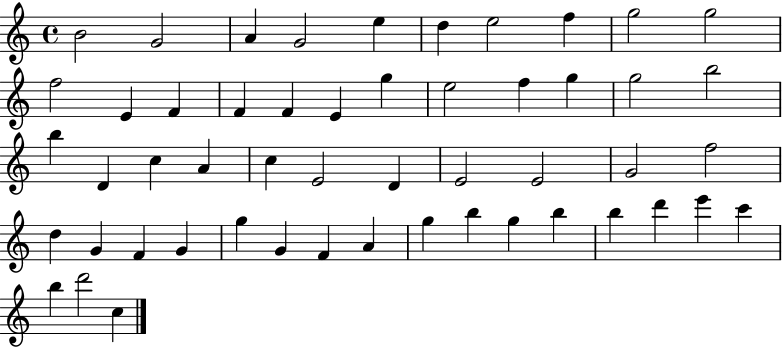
{
  \clef treble
  \time 4/4
  \defaultTimeSignature
  \key c \major
  b'2 g'2 | a'4 g'2 e''4 | d''4 e''2 f''4 | g''2 g''2 | \break f''2 e'4 f'4 | f'4 f'4 e'4 g''4 | e''2 f''4 g''4 | g''2 b''2 | \break b''4 d'4 c''4 a'4 | c''4 e'2 d'4 | e'2 e'2 | g'2 f''2 | \break d''4 g'4 f'4 g'4 | g''4 g'4 f'4 a'4 | g''4 b''4 g''4 b''4 | b''4 d'''4 e'''4 c'''4 | \break b''4 d'''2 c''4 | \bar "|."
}